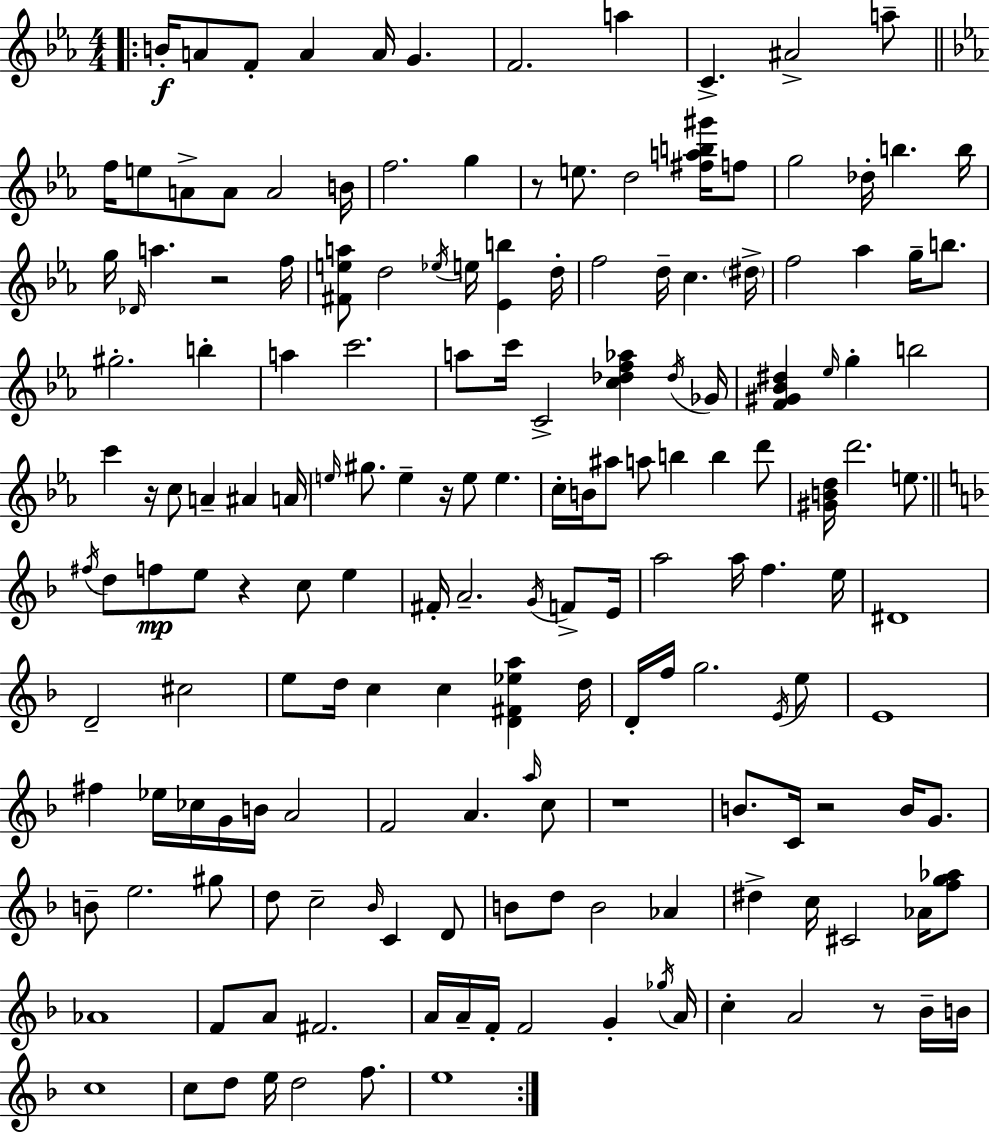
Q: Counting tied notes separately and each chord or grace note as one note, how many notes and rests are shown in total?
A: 170